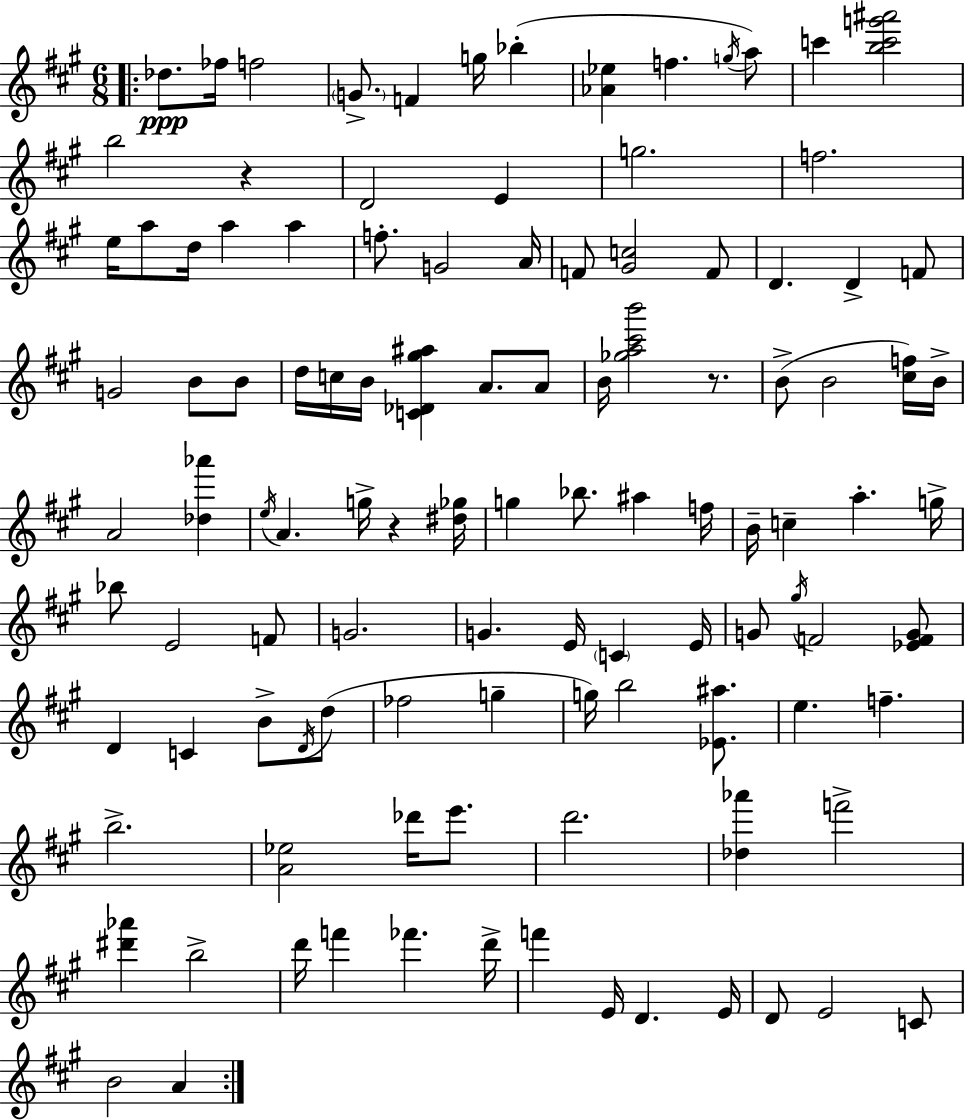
{
  \clef treble
  \numericTimeSignature
  \time 6/8
  \key a \major
  \repeat volta 2 { \bar ".|:" des''8.\ppp fes''16 f''2 | \parenthesize g'8.-> f'4 g''16 bes''4-.( | <aes' ees''>4 f''4. \acciaccatura { g''16 }) a''8 | c'''4 <b'' c''' g''' ais'''>2 | \break b''2 r4 | d'2 e'4 | g''2. | f''2. | \break e''16 a''8 d''16 a''4 a''4 | f''8.-. g'2 a'16 | f'8 <gis' c''>2 f'8 | d'4. d'4-> f'8 | \break g'2 b'8 b'8 | d''16 c''16 b'16 <c' des' gis'' ais''>4 a'8. a'8 | b'16 <ges'' a'' cis''' b'''>2 r8. | b'8->( b'2 <cis'' f''>16) b'16-> | \break a'2 <des'' aes'''>4 | \acciaccatura { e''16 } a'4. g''16-> r4 <dis'' ges''>16 | g''4 bes''8. ais''4 f''16 | b'16-- c''4-- a''4.-. g''16-> | \break bes''8 e'2 f'8 | g'2. | g'4. e'16 \parenthesize c'4 e'16 | g'8 \acciaccatura { gis''16 } f'2 <ees' f' g'>8 | \break d'4 c'4 b'8-> \acciaccatura { d'16 }( d''8 | fes''2 g''4-- | g''16) b''2 <ees' ais''>8. | e''4. f''4.-- | \break b''2.-> | <a' ees''>2 des'''16 e'''8. | d'''2. | <des'' aes'''>4 f'''2-> | \break <dis''' aes'''>4 b''2-> | d'''16 f'''4 fes'''4. d'''16-> | f'''4 e'16 d'4. e'16 | d'8 e'2 c'8 | \break b'2 a'4 | }
}